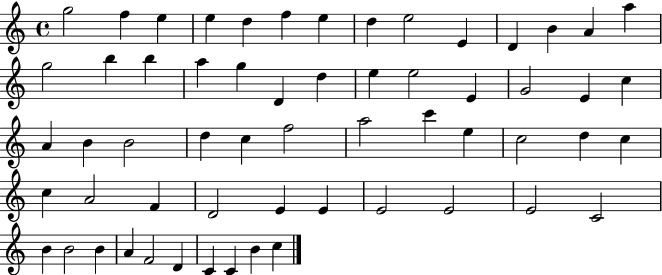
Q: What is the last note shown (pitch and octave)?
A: C5